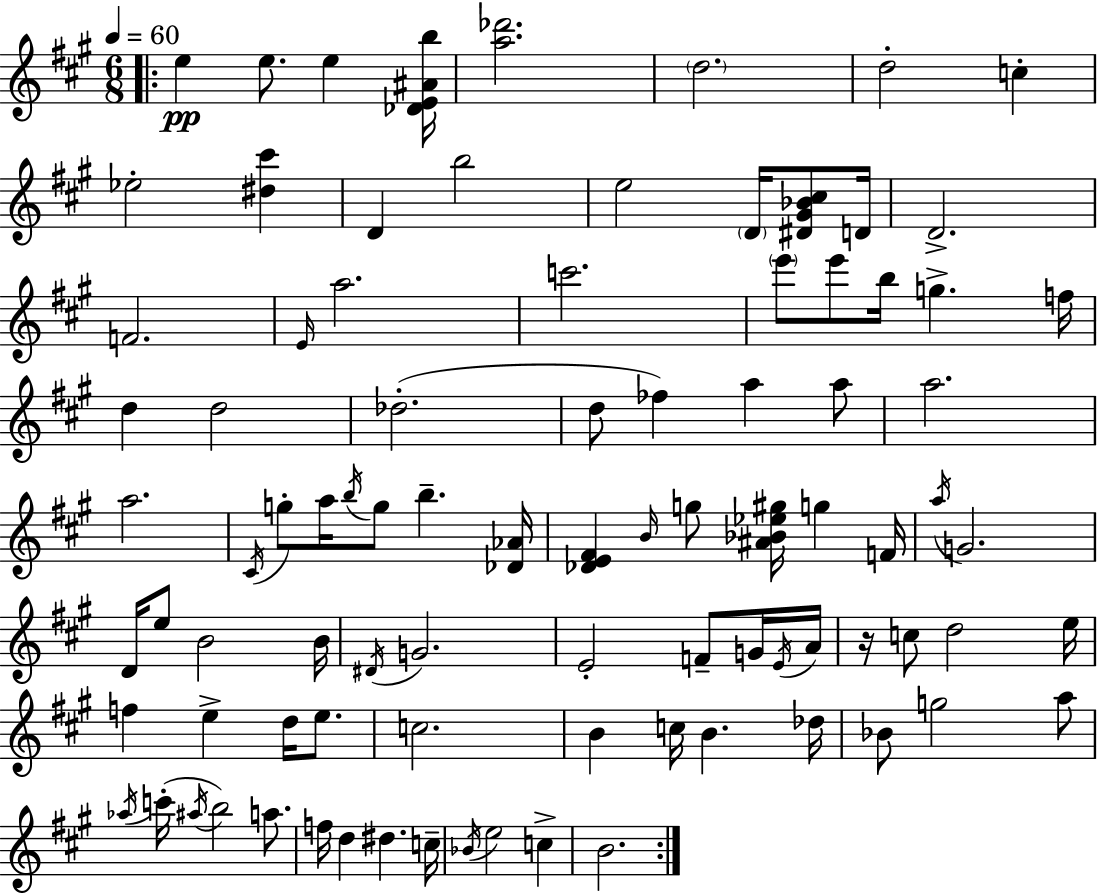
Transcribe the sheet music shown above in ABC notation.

X:1
T:
M:6/8
L:1/8
Q:1/4=60
K:A
|: !pp!e2 e3/2 e2 [_DE^Ab]/2 | [a_d']6 | d6 | .d4 .=c2 |
._e4 [^dc']2 | D2 b4 | e4 D/2 [^DG_Bc] =D/2 | !accent!D6 |
=F6 | {E/2} a6 | =c'6 | e' e' b/2 !accent!=g3 =f/2 |
d2 d4 | (._d6 | d _f2) a2 a | a6 |
a6 | {/C/2} .=g a/2 {/b/2} =g !tenuto!b3 [_D_A]/2 | [_DEF]2 {B/2} =g [^A_B_e^g]/2 =g2 =F/2 | {/a/2} =G6 |
D/2 e B4 B/2 | {/^D/2} =G6 | .E4 !tenuto!=F =G/2 {/E/2} A/2 | z/2 =c d4 e/2 |
=f2 !accent!e2 d/2 e3/2 | =c6 | B2 =c/2 B3 _d/2 | _B =g4 a |
{/_a/2} (.=c'/2 {/^a/2} b4) =a3/2 | =f/2 d2 ^d3 !tenuto!=c/2 | {/_B/2} e4 !accent!=c2 | B6 :|